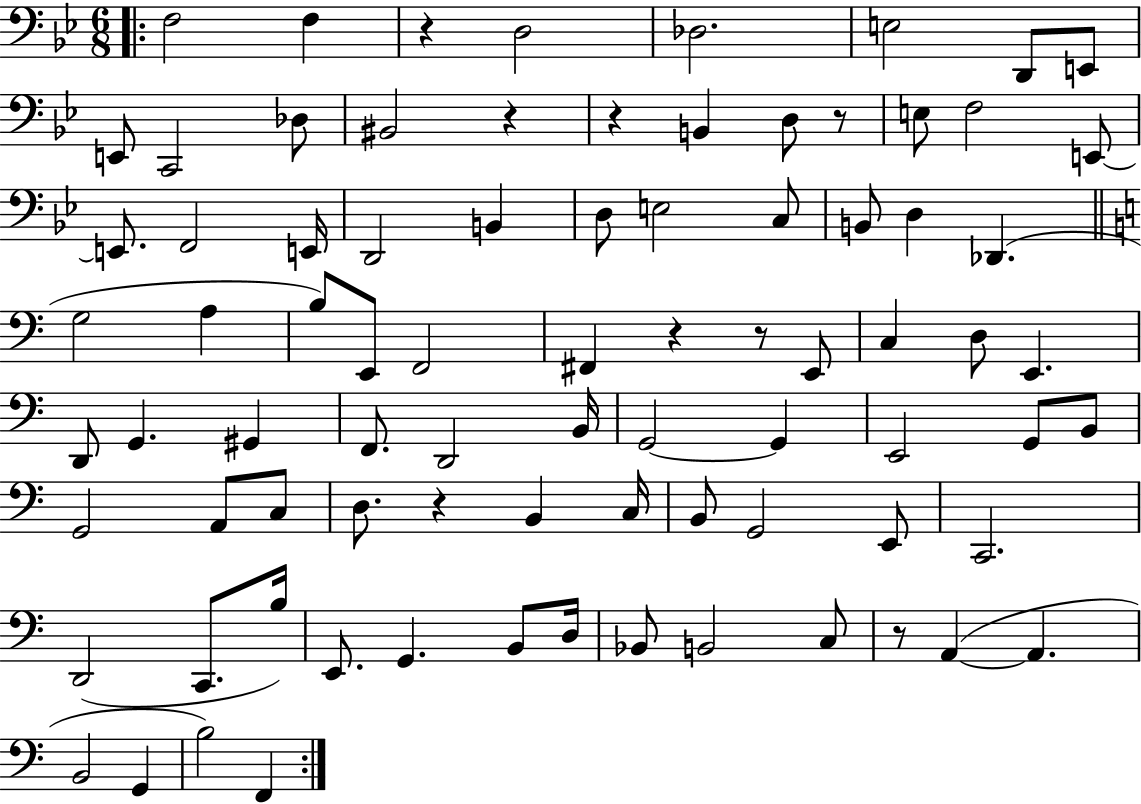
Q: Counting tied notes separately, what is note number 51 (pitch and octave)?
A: C3